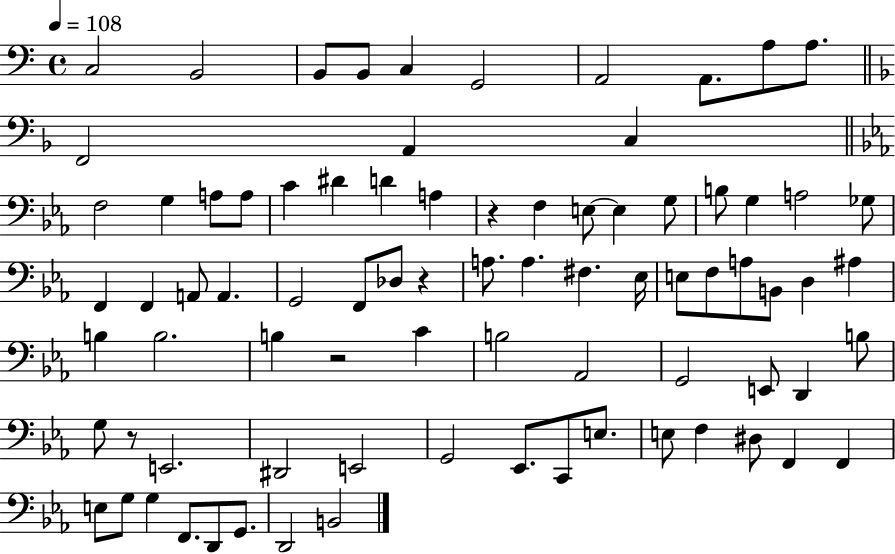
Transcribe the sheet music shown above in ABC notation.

X:1
T:
M:C
L:1/8
Q:1/4=108
K:C clef=bass
C,4 B,,4 | B,, B,, C,2 G,,4 | A,,4 A,,3/2 A, A,3/2 ||
K:Dm clef=bass
F,,4 A,,2 C,2 ||
K:Eb clef=bass
F,4 G,2 =A, =A, | C2 ^D2 =D2 =A,2 | z2 F,2 =E,- =E,2 G, | =B, G,2 =A,4 _G, |
F,,2 F,,2 =A,, =A,,3 | G,,4 F,, _D, z2 | =A,3/2 =A,3 ^F,3 E,/2 | =E, F, =A, =B,, D,2 ^A,2 |
=B,2 =B,6 | =B,2 z4 C2 | =B,4 A,,4 | G,,4 =E,, D,,2 =B, |
G, z =E,,6 | ^D,,4 =E,,4 | G,,4 E,,3/2 C,, =E,3/2 | =E, F,2 ^D, F,,2 F,,2 |
=E, G, G,2 F,,3/2 D,, G,,3/2 | D,,4 =B,,4 |]